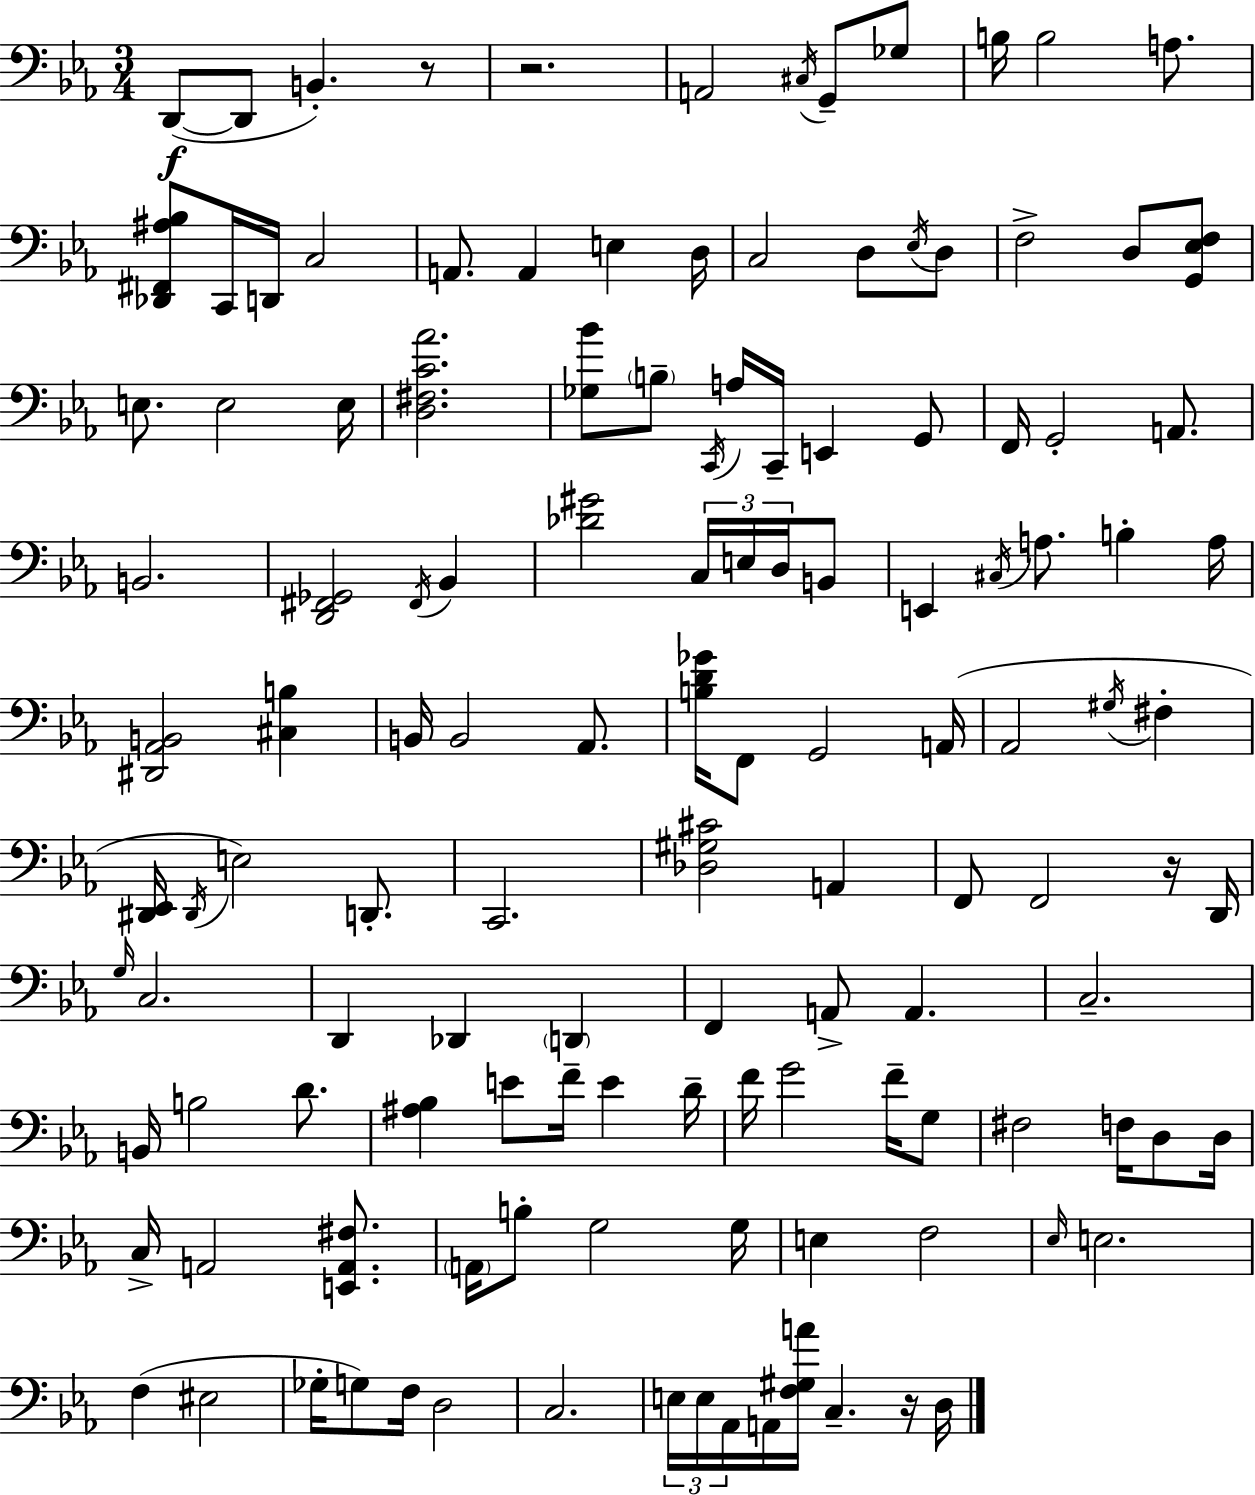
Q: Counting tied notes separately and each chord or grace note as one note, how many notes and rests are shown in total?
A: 129